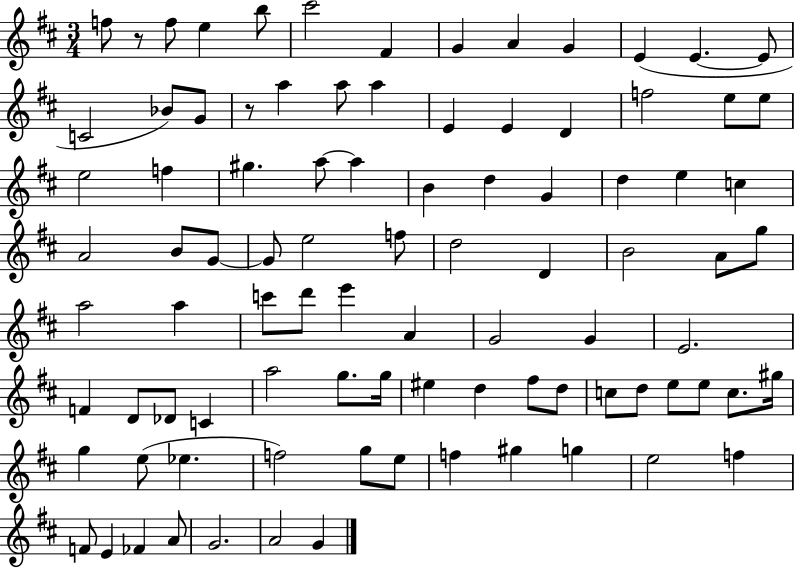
X:1
T:
M:3/4
L:1/8
K:D
=f z =f e2 b | c'4 F2 | G2 A2 G2 | (E2 E3- E |
=C4 _B) G | z a2 a a2 | E2 E2 D2 | =f4 e e |
e4 =f2 | ^g3 a- a2 | B2 d2 G2 | d2 e2 =c2 |
A4 B G- | G e4 =f | d4 D2 | B4 A g |
a4 a2 | =c' d' e'2 A2 | G4 G2 | E6 |
=F2 D _D =C2 | a4 g3/2 g/2 | ^e2 d2 f d | =c d e e =c3/2 ^g/2 |
g2 (e _e3 | =f4) g e | =f2 ^g2 =g2 | e4 =f2 |
=F E2 _F2 A | G6 | A4 G2 |]